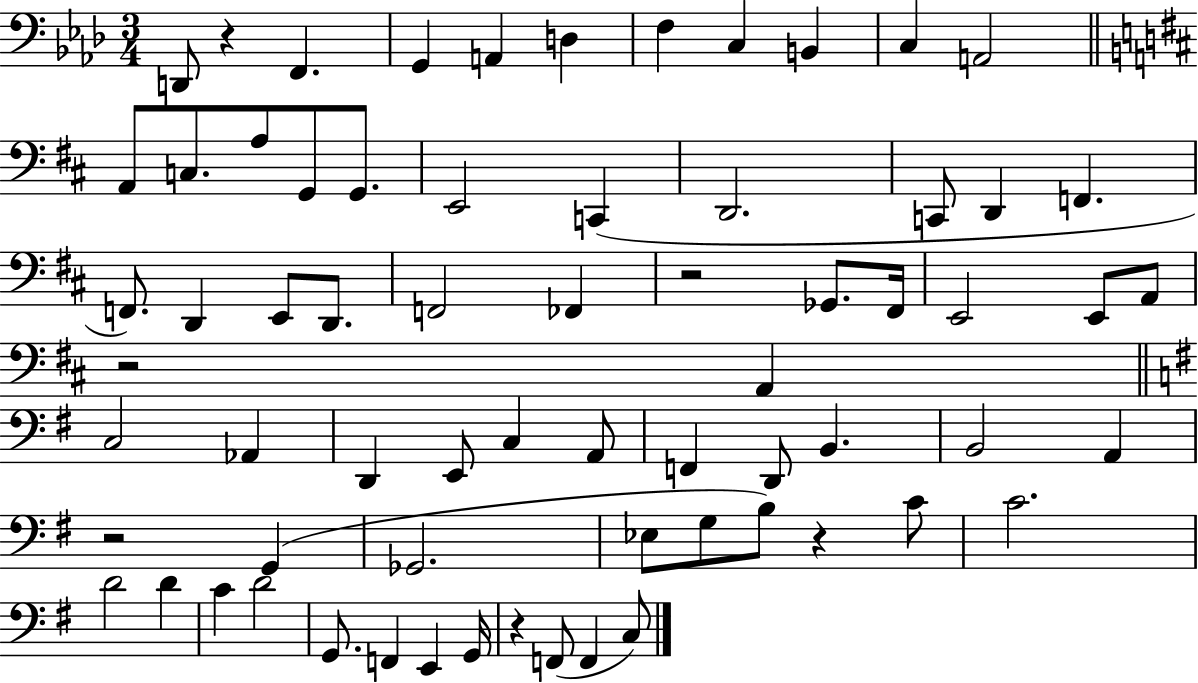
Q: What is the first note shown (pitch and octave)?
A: D2